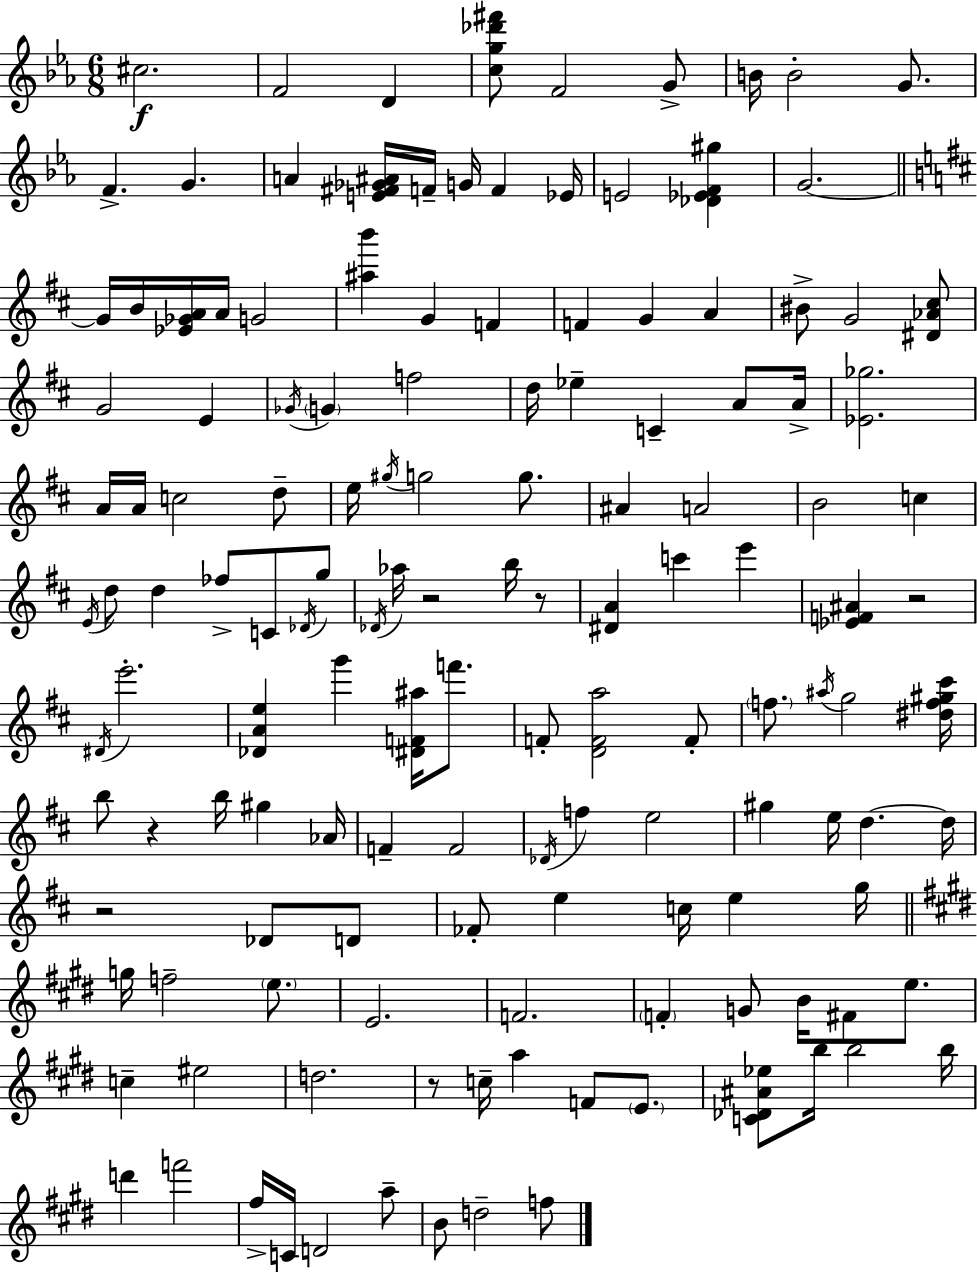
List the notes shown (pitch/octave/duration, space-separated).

C#5/h. F4/h D4/q [C5,G5,Db6,F#6]/e F4/h G4/e B4/s B4/h G4/e. F4/q. G4/q. A4/q [E4,F#4,Gb4,A#4]/s F4/s G4/s F4/q Eb4/s E4/h [Db4,Eb4,F4,G#5]/q G4/h. G4/s B4/s [Eb4,Gb4,A4]/s A4/s G4/h [A#5,B6]/q G4/q F4/q F4/q G4/q A4/q B#4/e G4/h [D#4,Ab4,C#5]/e G4/h E4/q {Gb4/s} G4/q F5/h D5/s Eb5/q C4/q A4/e A4/s [Eb4,Gb5]/h. A4/s A4/s C5/h D5/e E5/s {G#5/s} G5/h G5/e. A#4/q A4/h B4/h C5/q {E4/s} D5/e D5/q Fb5/e C4/e {Db4/s} G5/e {Db4/s} Ab5/s R/h B5/s R/e [D#4,A4]/q C6/q E6/q [Eb4,F4,A#4]/q R/h {D#4/s} E6/h. [Db4,A4,E5]/q G6/q [D#4,F4,A#5]/s F6/e. F4/e [D4,F4,A5]/h F4/e F5/e. {A#5/s} G5/h [D#5,F5,G#5,C#6]/s B5/e R/q B5/s G#5/q Ab4/s F4/q F4/h {Db4/s} F5/q E5/h G#5/q E5/s D5/q. D5/s R/h Db4/e D4/e Fb4/e E5/q C5/s E5/q G5/s G5/s F5/h E5/e. E4/h. F4/h. F4/q G4/e B4/s F#4/e E5/e. C5/q E#5/h D5/h. R/e C5/s A5/q F4/e E4/e. [C4,Db4,A#4,Eb5]/e B5/s B5/h B5/s D6/q F6/h F#5/s C4/s D4/h A5/e B4/e D5/h F5/e